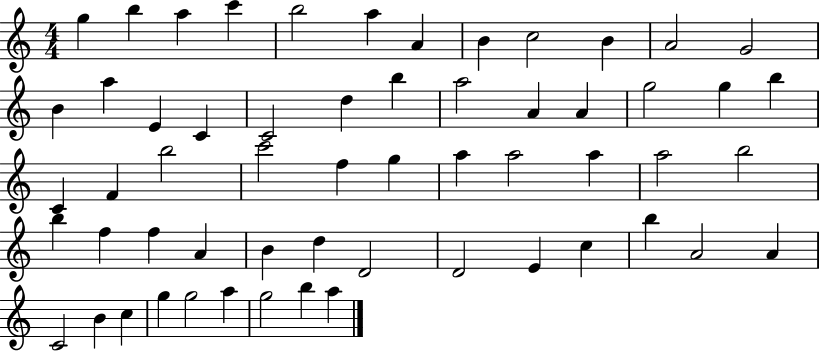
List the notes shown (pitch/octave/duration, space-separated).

G5/q B5/q A5/q C6/q B5/h A5/q A4/q B4/q C5/h B4/q A4/h G4/h B4/q A5/q E4/q C4/q C4/h D5/q B5/q A5/h A4/q A4/q G5/h G5/q B5/q C4/q F4/q B5/h C6/h F5/q G5/q A5/q A5/h A5/q A5/h B5/h B5/q F5/q F5/q A4/q B4/q D5/q D4/h D4/h E4/q C5/q B5/q A4/h A4/q C4/h B4/q C5/q G5/q G5/h A5/q G5/h B5/q A5/q